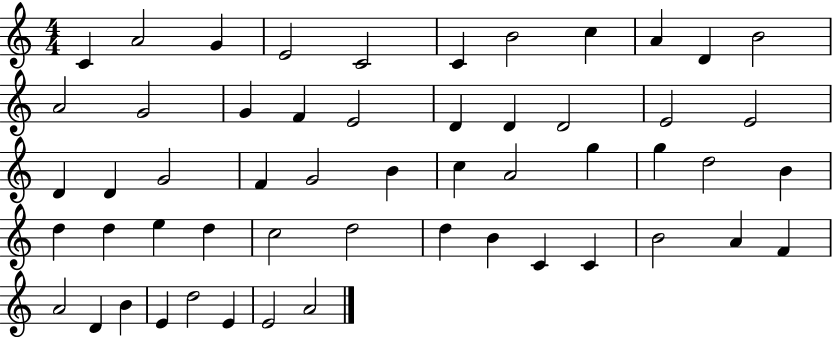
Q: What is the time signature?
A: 4/4